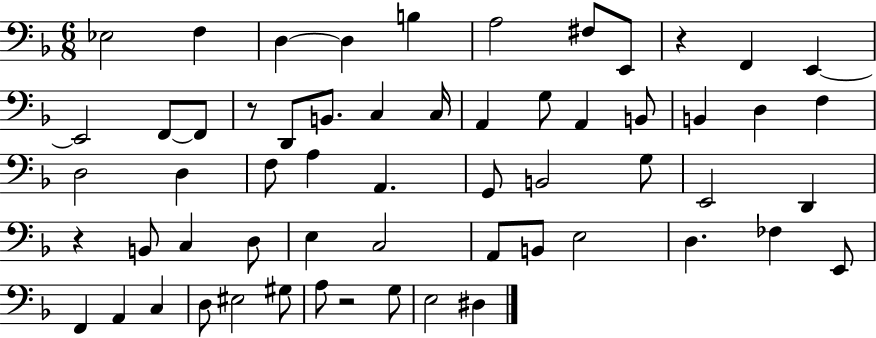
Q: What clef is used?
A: bass